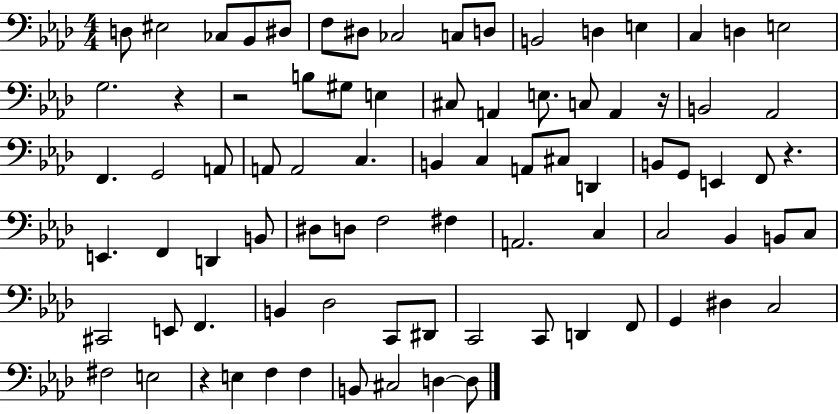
{
  \clef bass
  \numericTimeSignature
  \time 4/4
  \key aes \major
  d8 eis2 ces8 bes,8 dis8 | f8 dis8 ces2 c8 d8 | b,2 d4 e4 | c4 d4 e2 | \break g2. r4 | r2 b8 gis8 e4 | cis8 a,4 e8. c8 a,4 r16 | b,2 aes,2 | \break f,4. g,2 a,8 | a,8 a,2 c4. | b,4 c4 a,8 cis8 d,4 | b,8 g,8 e,4 f,8 r4. | \break e,4. f,4 d,4 b,8 | dis8 d8 f2 fis4 | a,2. c4 | c2 bes,4 b,8 c8 | \break cis,2 e,8 f,4. | b,4 des2 c,8 dis,8 | c,2 c,8 d,4 f,8 | g,4 dis4 c2 | \break fis2 e2 | r4 e4 f4 f4 | b,8 cis2 d4~ d8 | \bar "|."
}